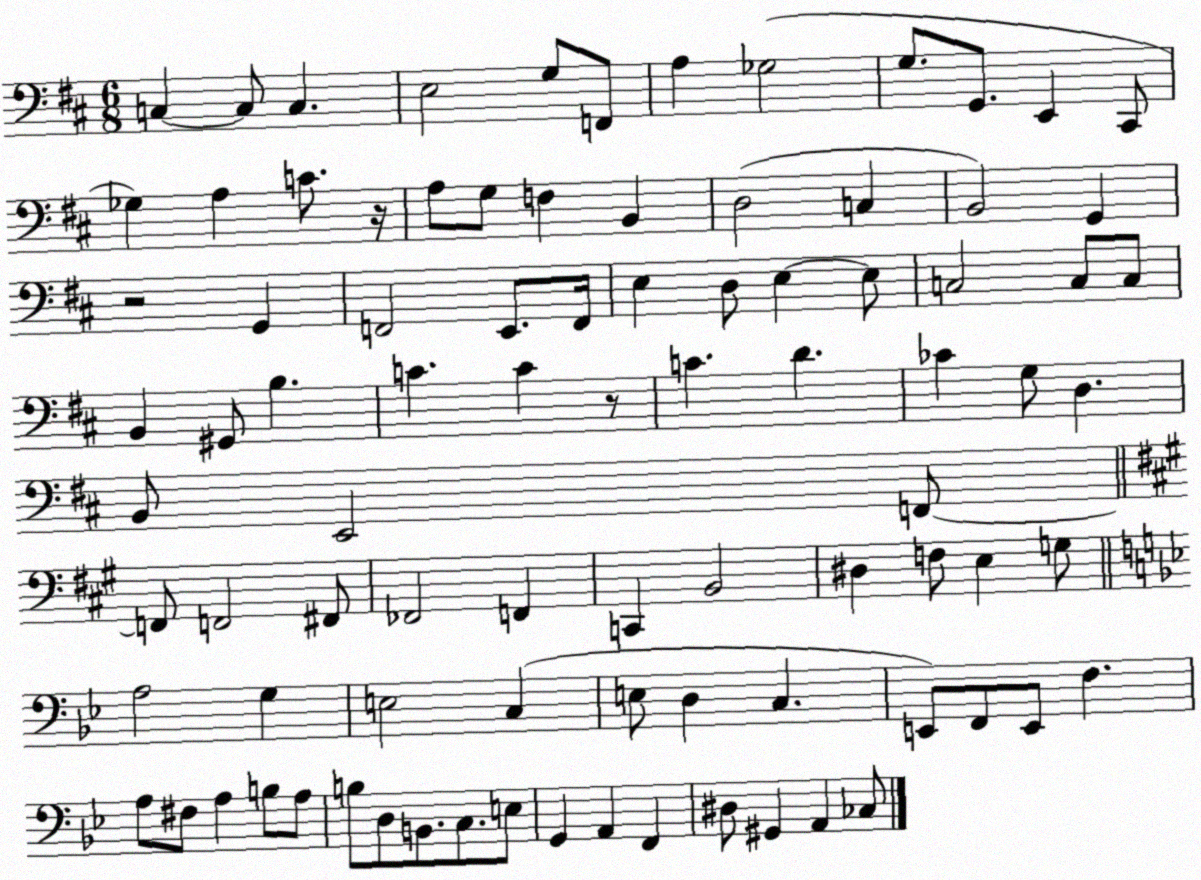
X:1
T:
M:6/8
L:1/8
K:D clef=bass
=C,2- =C, =C,3 | E,4 G, =F,, | A,2 (_G,4 | G,3/2 G,,3/2 E,,2 C,, |
_G,2) A,2 =C3/2 z/2 | A, G, =F,2 B,,2 | (D,4 =C,2 | B,,4) G,,2 |
z4 G,,2 | =F,,4 E,,3/2 =F,,/2 | E,2 D, E,2- E, | =C,4 =C, =C, |
B,,2 ^G,, B,3 | =C3 =C2 z | =C3 D3 | _C2 G, D,3 |
B,, E,,4 =F,,- ||
K:A clef=bass
=F,, =F,,4 ^F,, | _F,,4 =F,,2 | =C,,2 B,,4 | ^D,2 =F, E,2 =G, ||
K:Gm clef=bass
A,4 G,2 | =E,4 (C,2 | =E, D,2 C,3 | =E,,) F,, =E,, F,3 |
A, ^F, A,2 =B, A, | =B, D, =B,,3/2 C,3/2 =E, | G,,2 A,,2 F,,2 | ^D, ^G,,2 A,,2 _C, |]